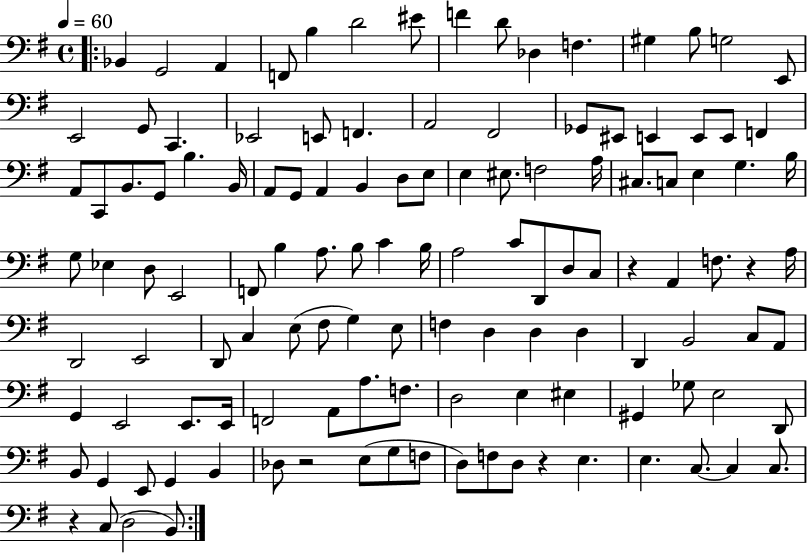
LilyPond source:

{
  \clef bass
  \time 4/4
  \defaultTimeSignature
  \key g \major
  \tempo 4 = 60
  \repeat volta 2 { \bar ".|:" bes,4 g,2 a,4 | f,8 b4 d'2 eis'8 | f'4 d'8 des4 f4. | gis4 b8 g2 e,8 | \break e,2 g,8 c,4. | ees,2 e,8 f,4. | a,2 fis,2 | ges,8 eis,8 e,4 e,8 e,8 f,4 | \break a,8 c,8 b,8. g,8 b4. b,16 | a,8 g,8 a,4 b,4 d8 e8 | e4 eis8. f2 a16 | cis8. c8 e4 g4. b16 | \break g8 ees4 d8 e,2 | f,8 b4 a8. b8 c'4 b16 | a2 c'8 d,8 d8 c8 | r4 a,4 f8. r4 a16 | \break d,2 e,2 | d,8 c4 e8( fis8 g4) e8 | f4 d4 d4 d4 | d,4 b,2 c8 a,8 | \break g,4 e,2 e,8. e,16 | f,2 a,8 a8. f8. | d2 e4 eis4 | gis,4 ges8 e2 d,8 | \break b,8 g,4 e,8 g,4 b,4 | des8 r2 e8( g8 f8 | d8) f8 d8 r4 e4. | e4. c8.~ c4 c8. | \break r4 c8( d2 b,8) | }
}